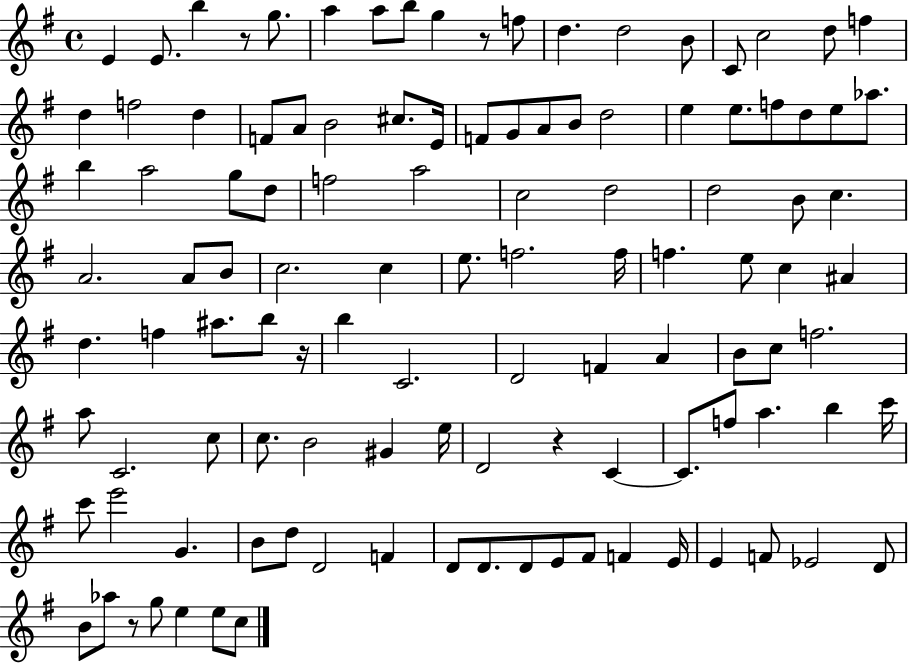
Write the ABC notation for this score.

X:1
T:
M:C
L:1/8
K:G
E2 E3/2 b2 z g3/2 | a2 a b g2 z =f | d3 d4 B | C c4 d =f2 |
d2 =f4 d2 | =F A B4 ^c3/2 E/2 | =F G A B d4 | e2 e3/2 =f d e _a3/2 |
b2 a4 g d | =f4 a4 | c4 d4 | d4 B c3 |
A6 A B | c6 c2 | e3/2 =f6 =f/2 | =f3 e c2 ^A2 |
d3 =f2 ^a3/2 b z/2 | b2 C6 | D4 =F2 A2 | B c =f6 |
a C6 c | c3/2 B4 ^G2 e/2 | D4 z2 C2- | C3/2 =f a3 b2 c'/2 |
c' e'4 G3 | B d D4 =F2 | D D3/2 D E F =F2 E/2 | E2 =F _E4 D |
B _a z g e2 e c |]